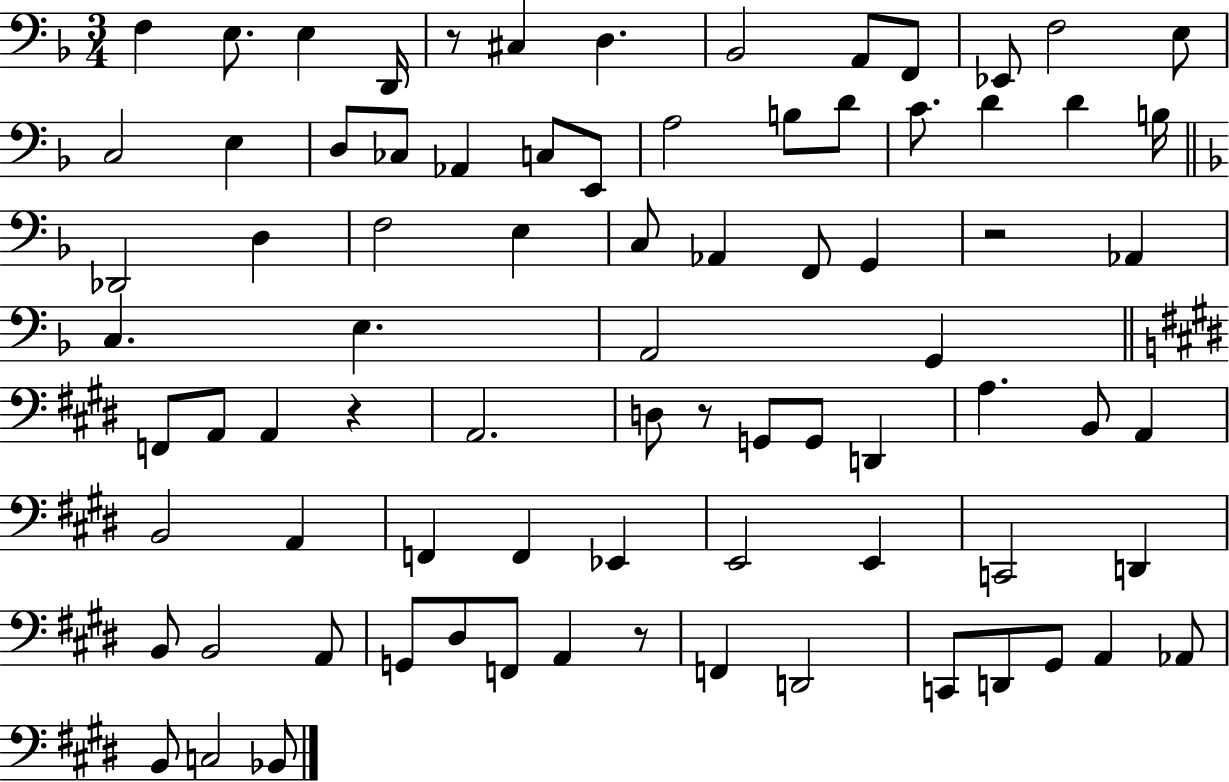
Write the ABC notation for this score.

X:1
T:
M:3/4
L:1/8
K:F clef=bass
F,2 E,3/2 E,2 D,,/2 | z ^C,2 D,3 | B,,4 A,, F,, | _E,, F,4 =E, |
C,4 E,2 | D, _C, _A,,2 =C, E,, | A,4 =B, D | C3/2 D2 D2 =B,/2 ||
K:F clef=bass
_D,,4 =D,2 | F,4 E,2 | C, _A,,2 F,, G,,2 | z4 _A,,2 |
C,3 E,3 | A,,4 G,,2 ||
K:E clef=bass
=F,, A,, A,,2 z2 | A,,6 | =D, z =G,, =G,, =D,,2 | A,3 B,, A,,2 |
B,,4 A,,2 | =F,,2 =F,,2 _E,,2 | E,,4 E,,2 | =C,,4 =D,,2 |
B,, B,,4 A,, | =G,, D, =F,, A,,2 z | =F,,2 =D,,4 | =C,, =D,, G,, A,,2 _A,, |
B,, =C,4 _B,, |]